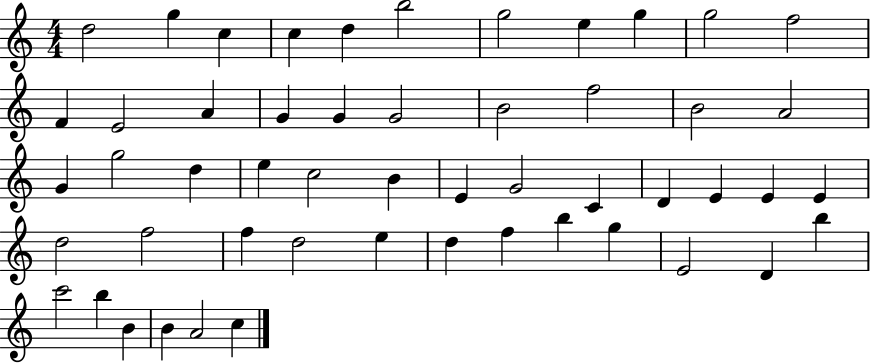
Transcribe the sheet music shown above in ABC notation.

X:1
T:
M:4/4
L:1/8
K:C
d4 g2 c2 | c2 d2 b4 | g4 e2 g2 | g4 f4 |
F2 E4 A2 | G2 G2 G4 | B4 f4 | B4 A4 |
G2 g4 d2 | e2 c4 B2 | E2 G4 C2 | D2 E2 E2 E2 |
d4 f4 | f2 d4 e2 | d2 f2 b2 g2 | E4 D2 b2 |
c'4 b2 B2 | B2 A4 c2 |]